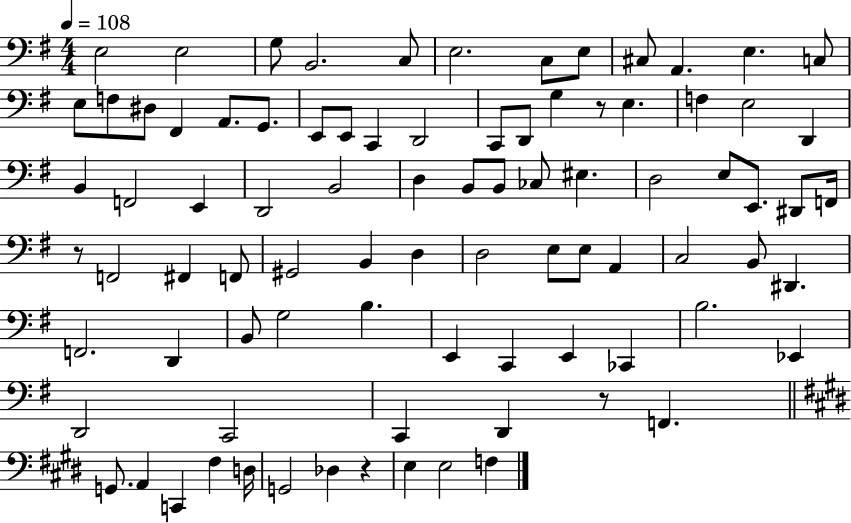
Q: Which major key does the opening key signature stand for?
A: G major